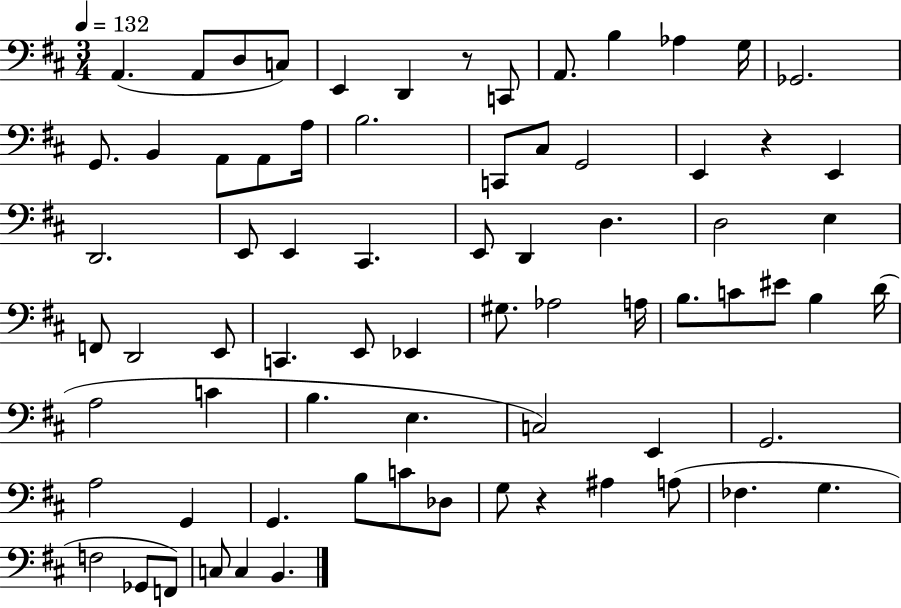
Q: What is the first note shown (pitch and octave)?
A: A2